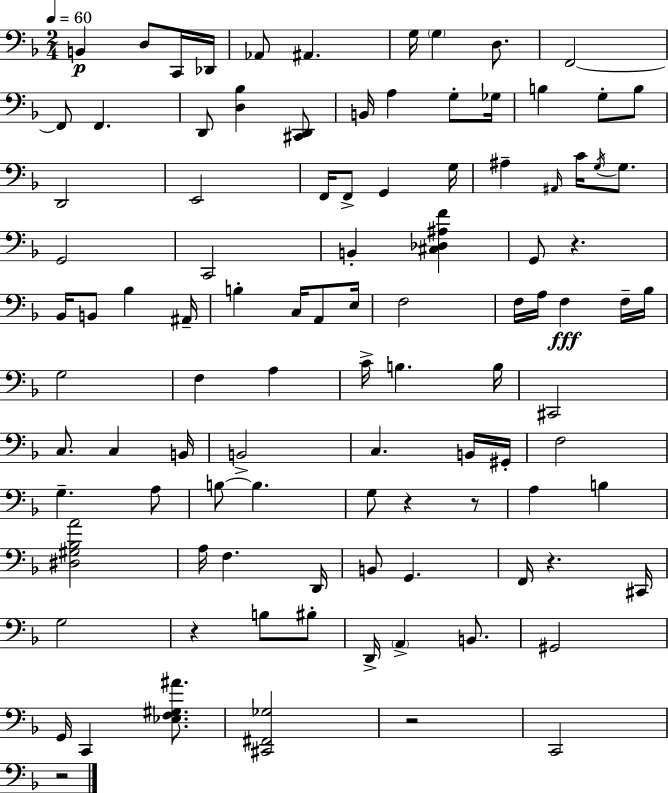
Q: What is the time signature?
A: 2/4